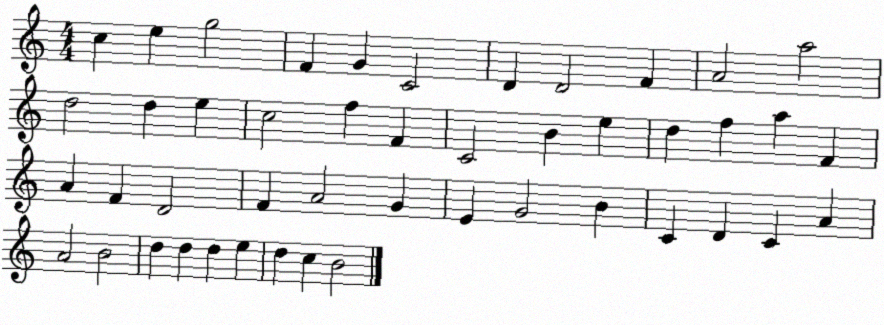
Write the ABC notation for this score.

X:1
T:
M:4/4
L:1/8
K:C
c2 e2 g4 | F2 G2 C4 | D2 D4 F2 | A4 a4 |
d4 d2 e2 | c4 f2 F2 | C4 B2 e2 | d2 f2 a2 F2 |
A2 F2 D4 | F2 A4 G2 | E2 G4 B2 | C2 D2 C2 A2 |
A4 B4 | d2 d2 d2 e2 | d2 c2 B4 |]